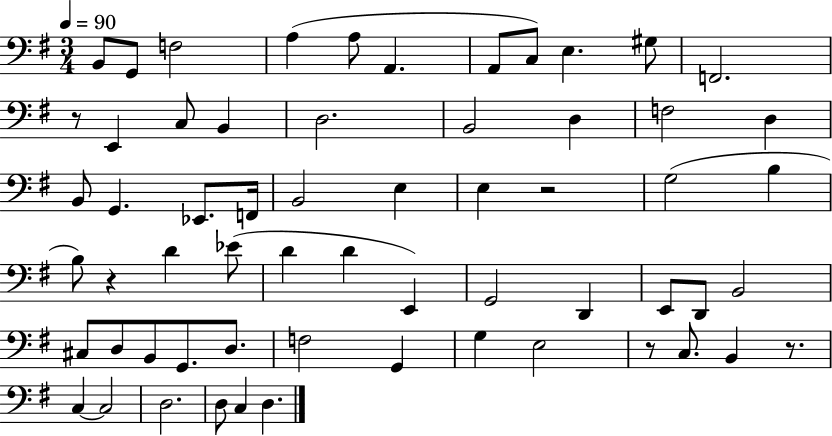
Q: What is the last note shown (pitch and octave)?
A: D3